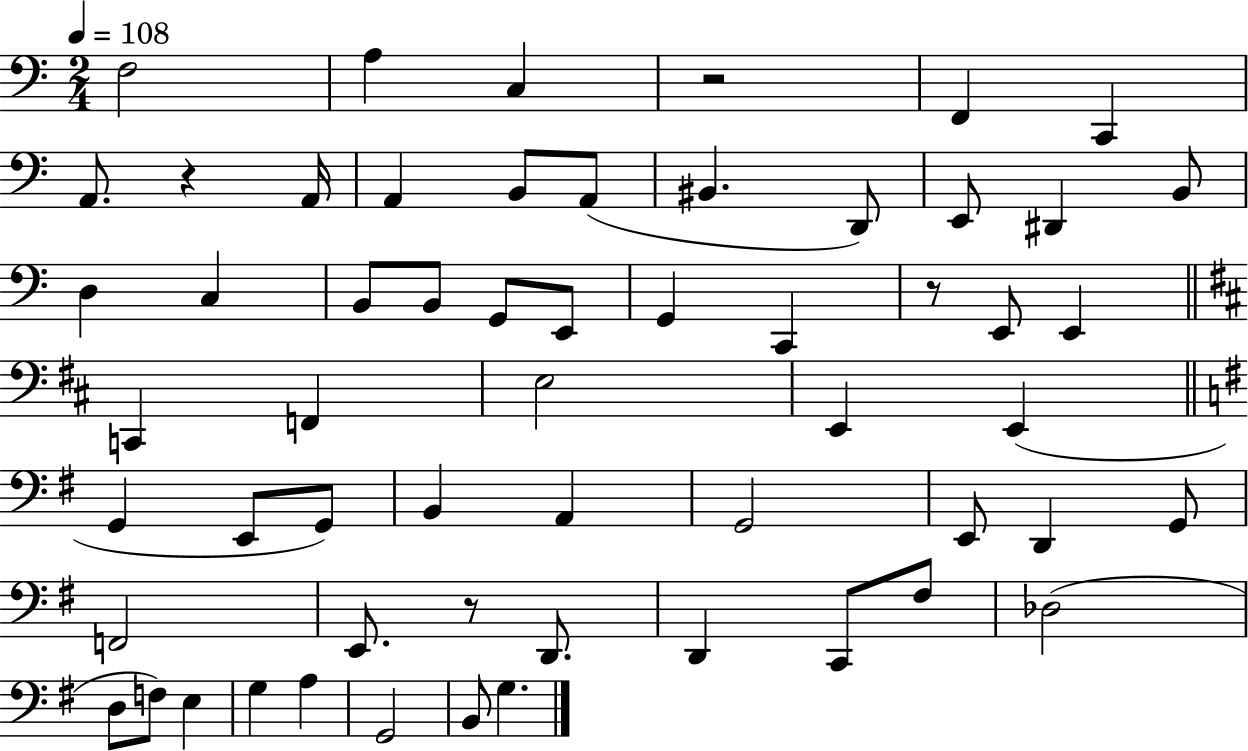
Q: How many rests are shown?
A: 4